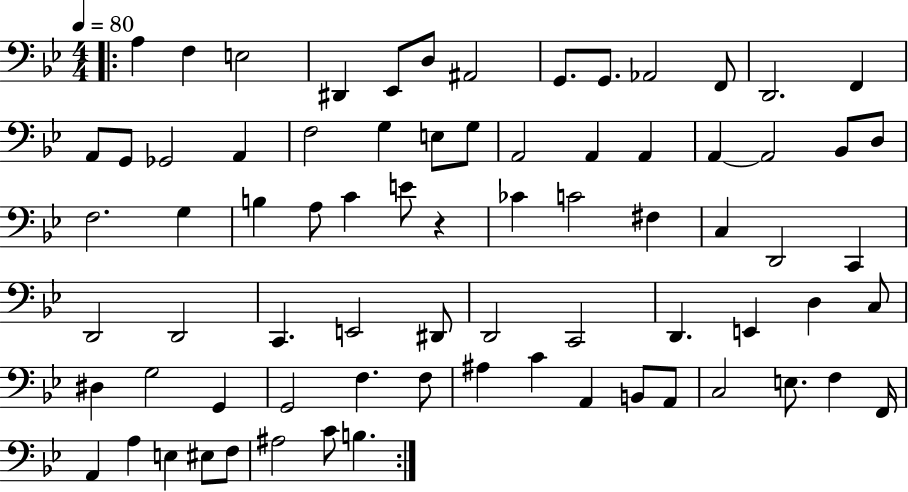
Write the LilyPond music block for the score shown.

{
  \clef bass
  \numericTimeSignature
  \time 4/4
  \key bes \major
  \tempo 4 = 80
  \repeat volta 2 { \bar ".|:" a4 f4 e2 | dis,4 ees,8 d8 ais,2 | g,8. g,8. aes,2 f,8 | d,2. f,4 | \break a,8 g,8 ges,2 a,4 | f2 g4 e8 g8 | a,2 a,4 a,4 | a,4~ a,2 bes,8 d8 | \break f2. g4 | b4 a8 c'4 e'8 r4 | ces'4 c'2 fis4 | c4 d,2 c,4 | \break d,2 d,2 | c,4. e,2 dis,8 | d,2 c,2 | d,4. e,4 d4 c8 | \break dis4 g2 g,4 | g,2 f4. f8 | ais4 c'4 a,4 b,8 a,8 | c2 e8. f4 f,16 | \break a,4 a4 e4 eis8 f8 | ais2 c'8 b4. | }
}